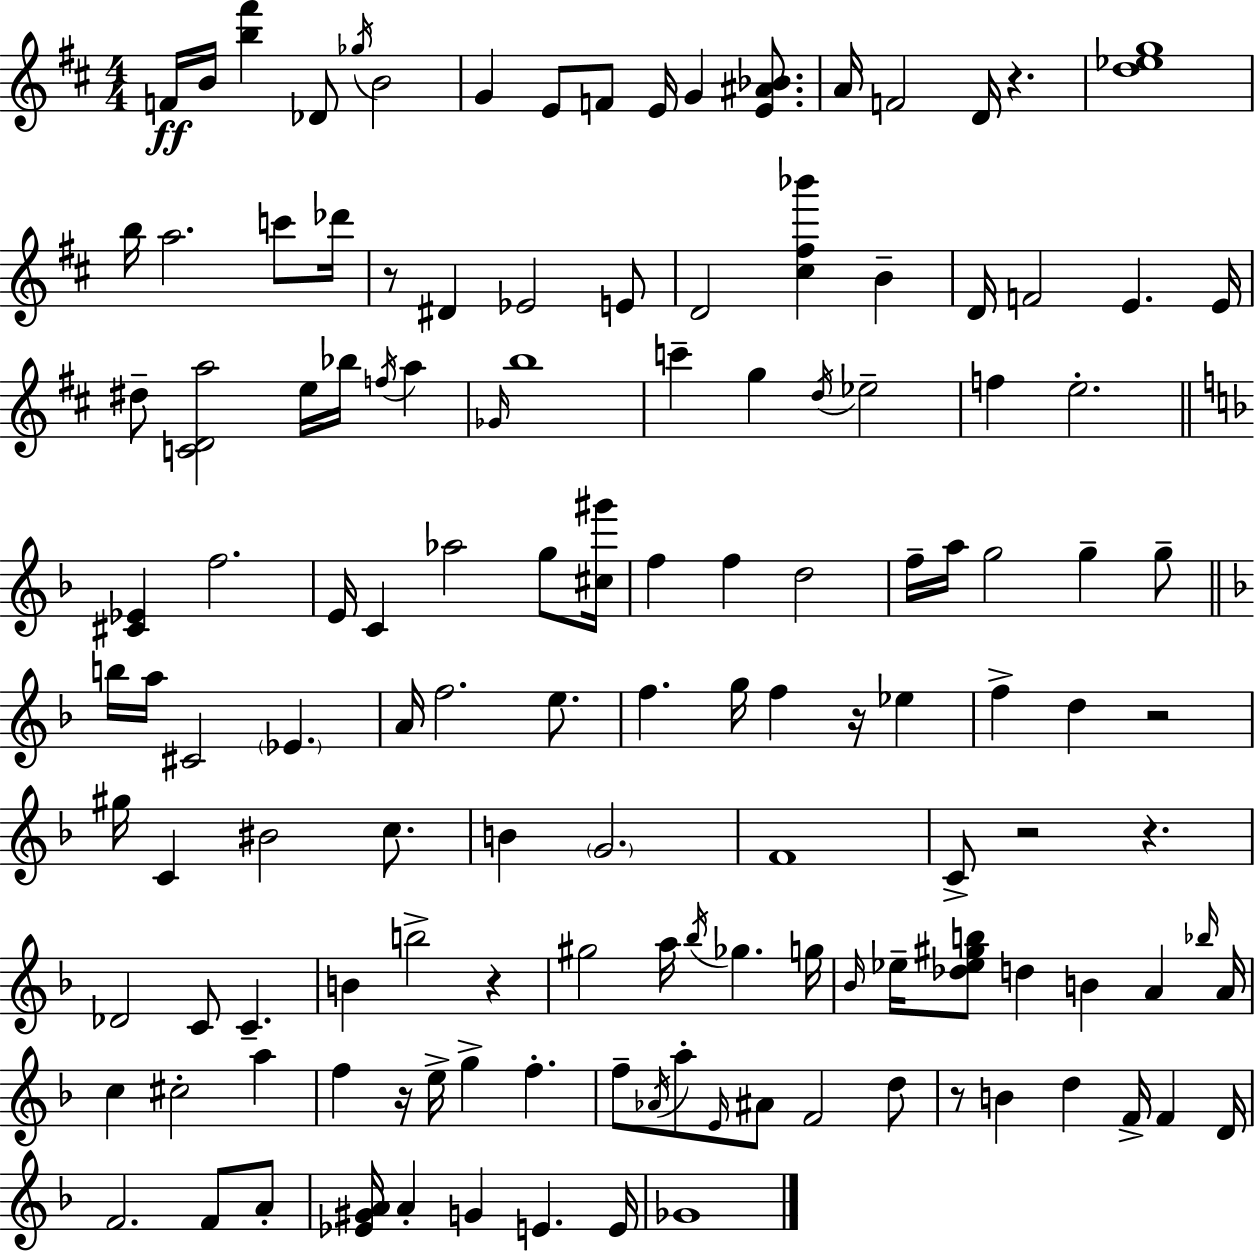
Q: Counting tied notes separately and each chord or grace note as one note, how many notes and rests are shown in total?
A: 135